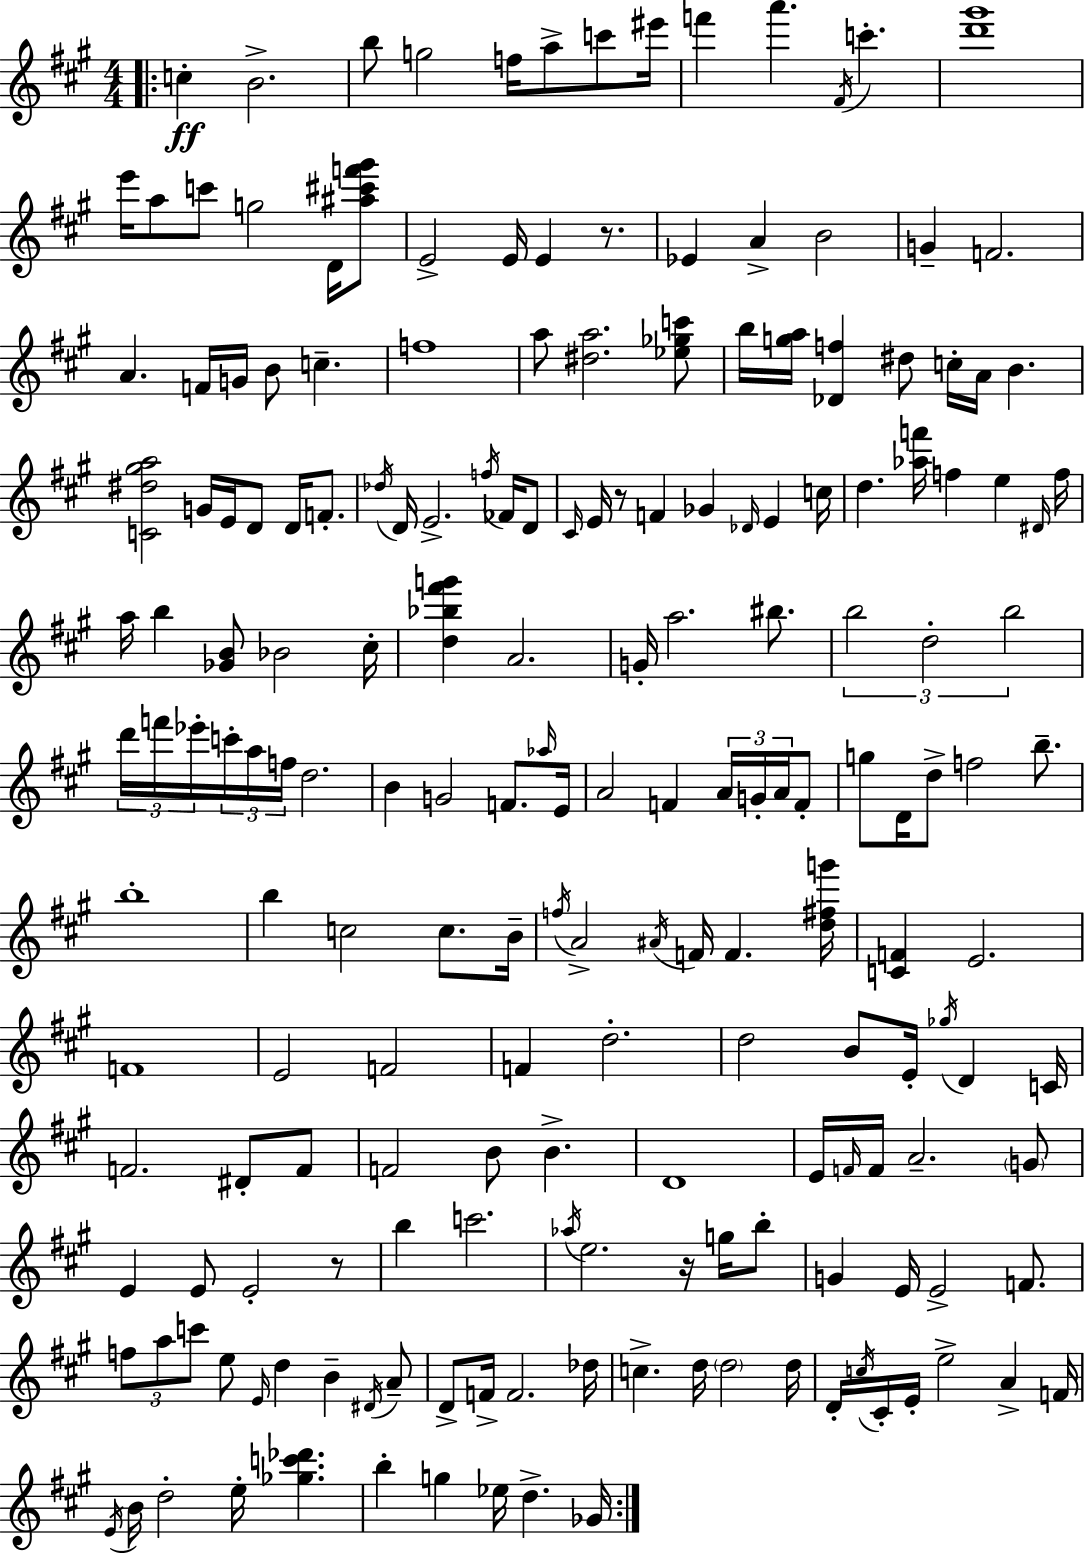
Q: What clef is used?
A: treble